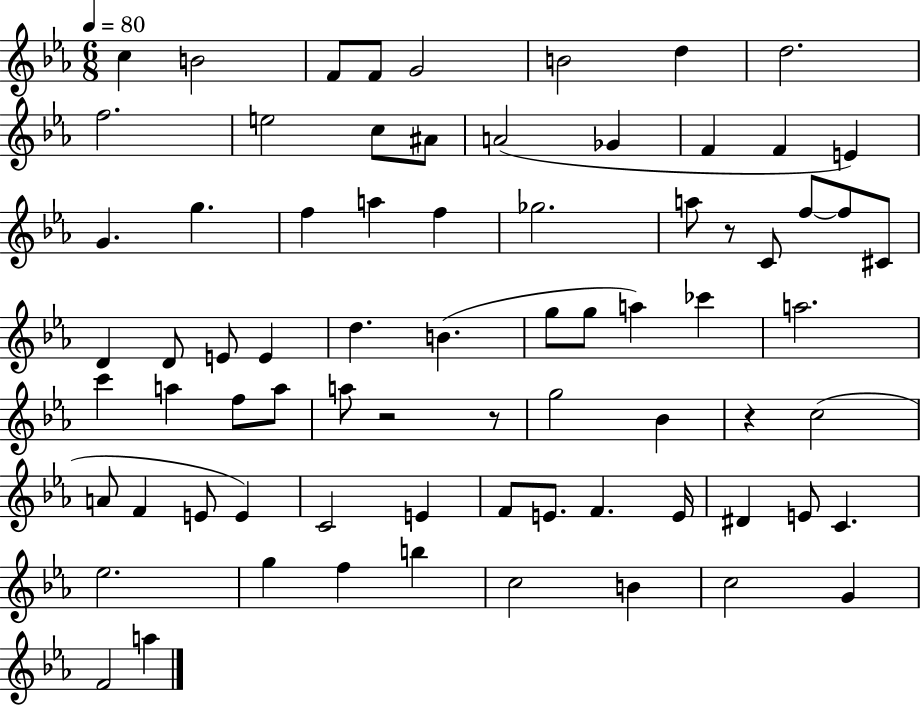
C5/q B4/h F4/e F4/e G4/h B4/h D5/q D5/h. F5/h. E5/h C5/e A#4/e A4/h Gb4/q F4/q F4/q E4/q G4/q. G5/q. F5/q A5/q F5/q Gb5/h. A5/e R/e C4/e F5/e F5/e C#4/e D4/q D4/e E4/e E4/q D5/q. B4/q. G5/e G5/e A5/q Cb6/q A5/h. C6/q A5/q F5/e A5/e A5/e R/h R/e G5/h Bb4/q R/q C5/h A4/e F4/q E4/e E4/q C4/h E4/q F4/e E4/e. F4/q. E4/s D#4/q E4/e C4/q. Eb5/h. G5/q F5/q B5/q C5/h B4/q C5/h G4/q F4/h A5/q